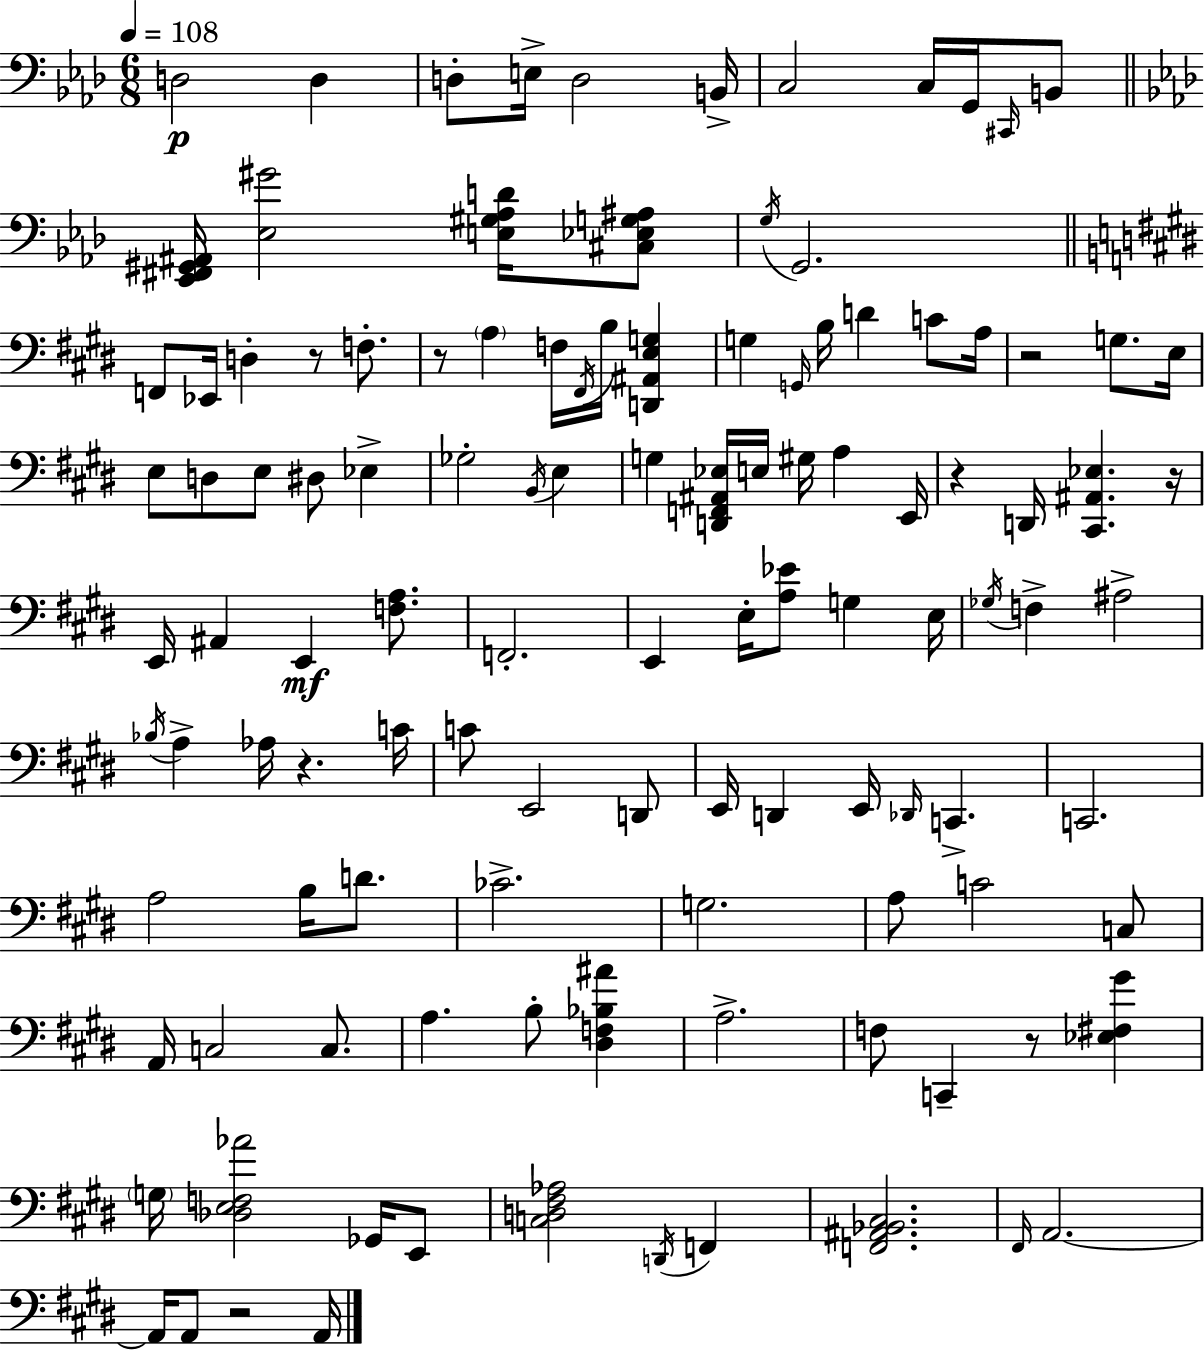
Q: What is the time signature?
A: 6/8